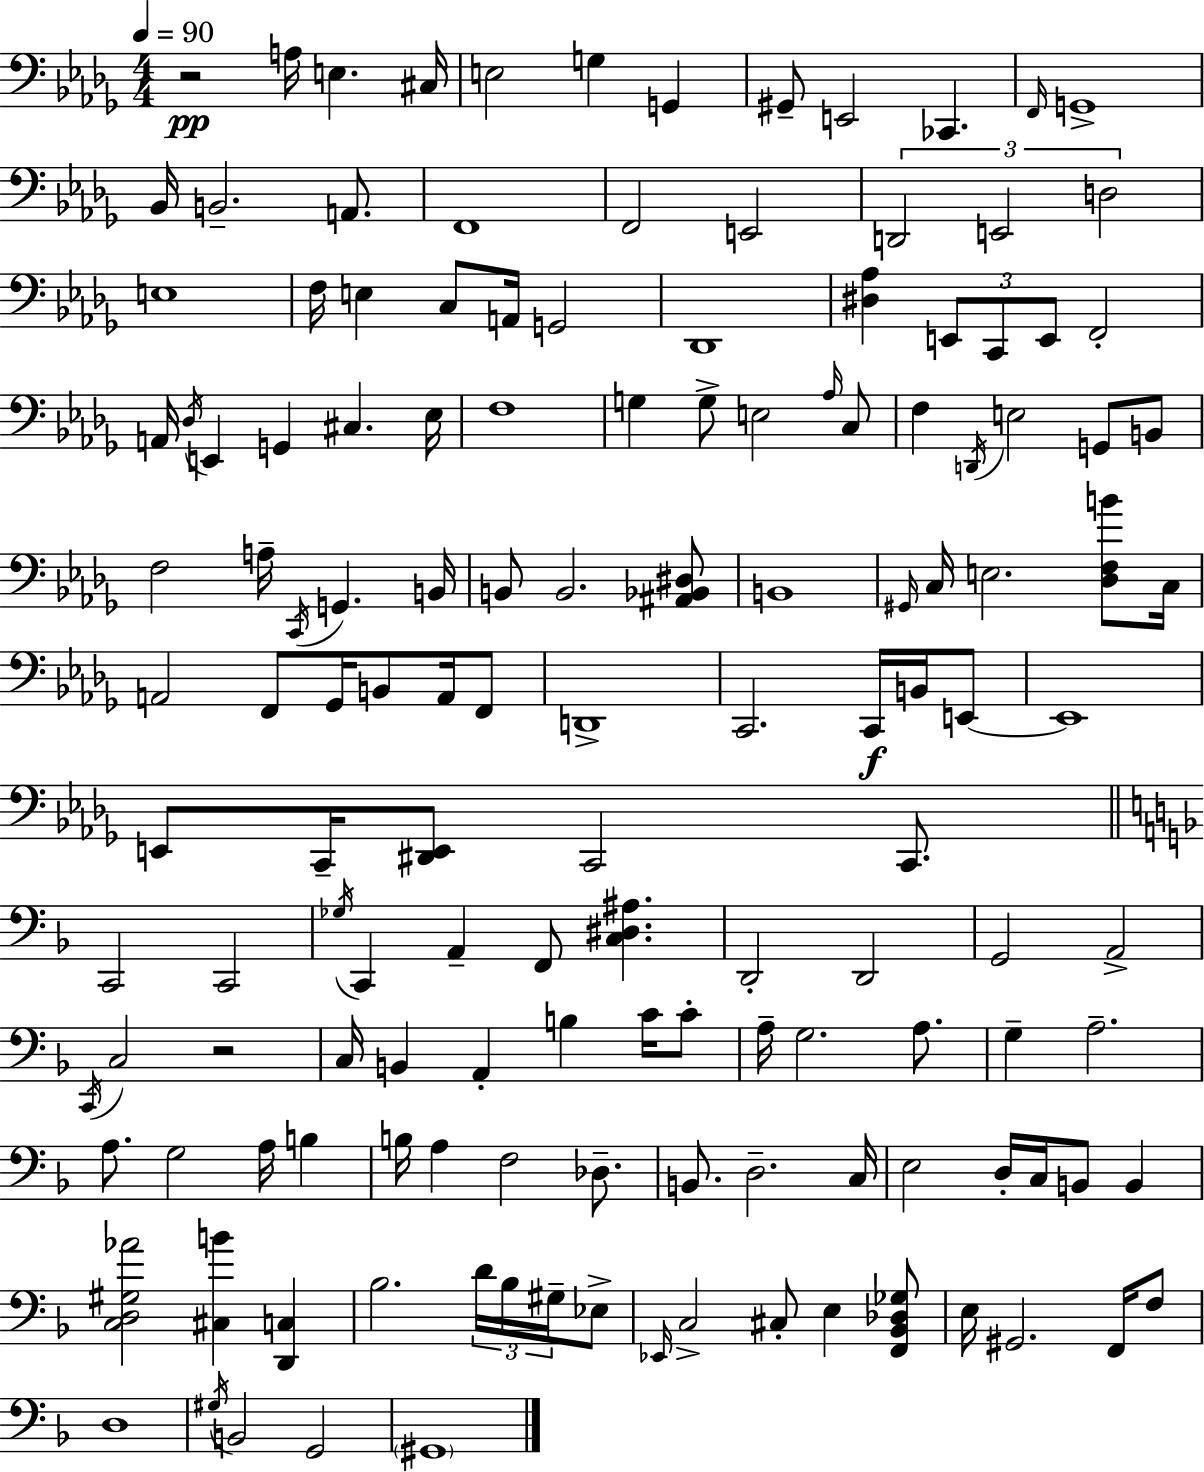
X:1
T:
M:4/4
L:1/8
Q:1/4=90
K:Bbm clef=bass
!pp!z4 =A,/2 =E,3 ^C,/2 | =E,4 =G,2 =G,,2 | !tenuto!^G,, =E,,4 _C,,3 | {F,,/2} !accent!=G,,8 |
B,,/2 !tenuto!=B,,6 =A,,3/2 | F,,8 | F,,4 =E,,4 | (3=D,,4 =E,,4 =D,4 |
=E,8 | F,/2 =E,2 C, =A,,/2 =G,,4 | D,,8 | [^D,A,]2 (3=E,, C,, =E,, .F,,4 |
=A,,/2 {/D,/2} =E,,2 =G,,2 ^C,3 _E,/2 | F,8 | =G,2 !accent!=G, =E,4 {A,/2} C, | F,2 {/=D,,/2} =E,4 =G,, =B,, |
F,4 !tenuto!=A,/2 {/C,,/2} =G,,3 =B,,/2 | =B,, =B,,6 [^A,,_B,,^D,] | =B,,8 | {^G,,/2} C,/2 =E,6 [D,F,=B] C,/2 |
=A,,4 F,, G,,/2 =B,, =A,,/2 F,, | !accent!=D,,8 | C,,6 !f!C,,/2 =B,,/2 =E,,- | =E,,8 |
=E,, !tenuto!C,,/2 [^D,,=E,,] C,,4 C,,3/2 ||
K:F clef=bass
C,,4 C,,4 | {/_G,/2} C,,2 !tenuto!A,,2 F,, [C,^D,^A,]3 | .D,,4 D,,4 | G,,4 !accent!A,,4 |
{/C,,/2} C,4 z4 | C,/2 =B,,2 .A,,2 =B,2 C/2 .C | !tenuto!A,/2 G,6 A,3/2 | !tenuto!G,2 !tenuto!A,6 |
A,3/2 G,4 A,/2 =B,2 | =B,/2 A,2 F,4 !tenuto!_D,3/2 | =B,,3/2 !tenuto!D,6 C,/2 | E,4 .D,/2 C,/2 =B,, =B,,2 |
[C,D,^G,_A]4 [^C,=B]2 [D,,=C,]2 | B,6 (3D/2 B,/2 !tenuto!^G,/2 !accent!_E, | {_E,,/2} !accent!C,4 .^C, =E,2 [F,,B,,_D,_G,] | E,/2 ^G,,6 F,,/2 F, |
D,8 | {/^G,/2} =B,,4 =G,,4 | ^G,,8 |]